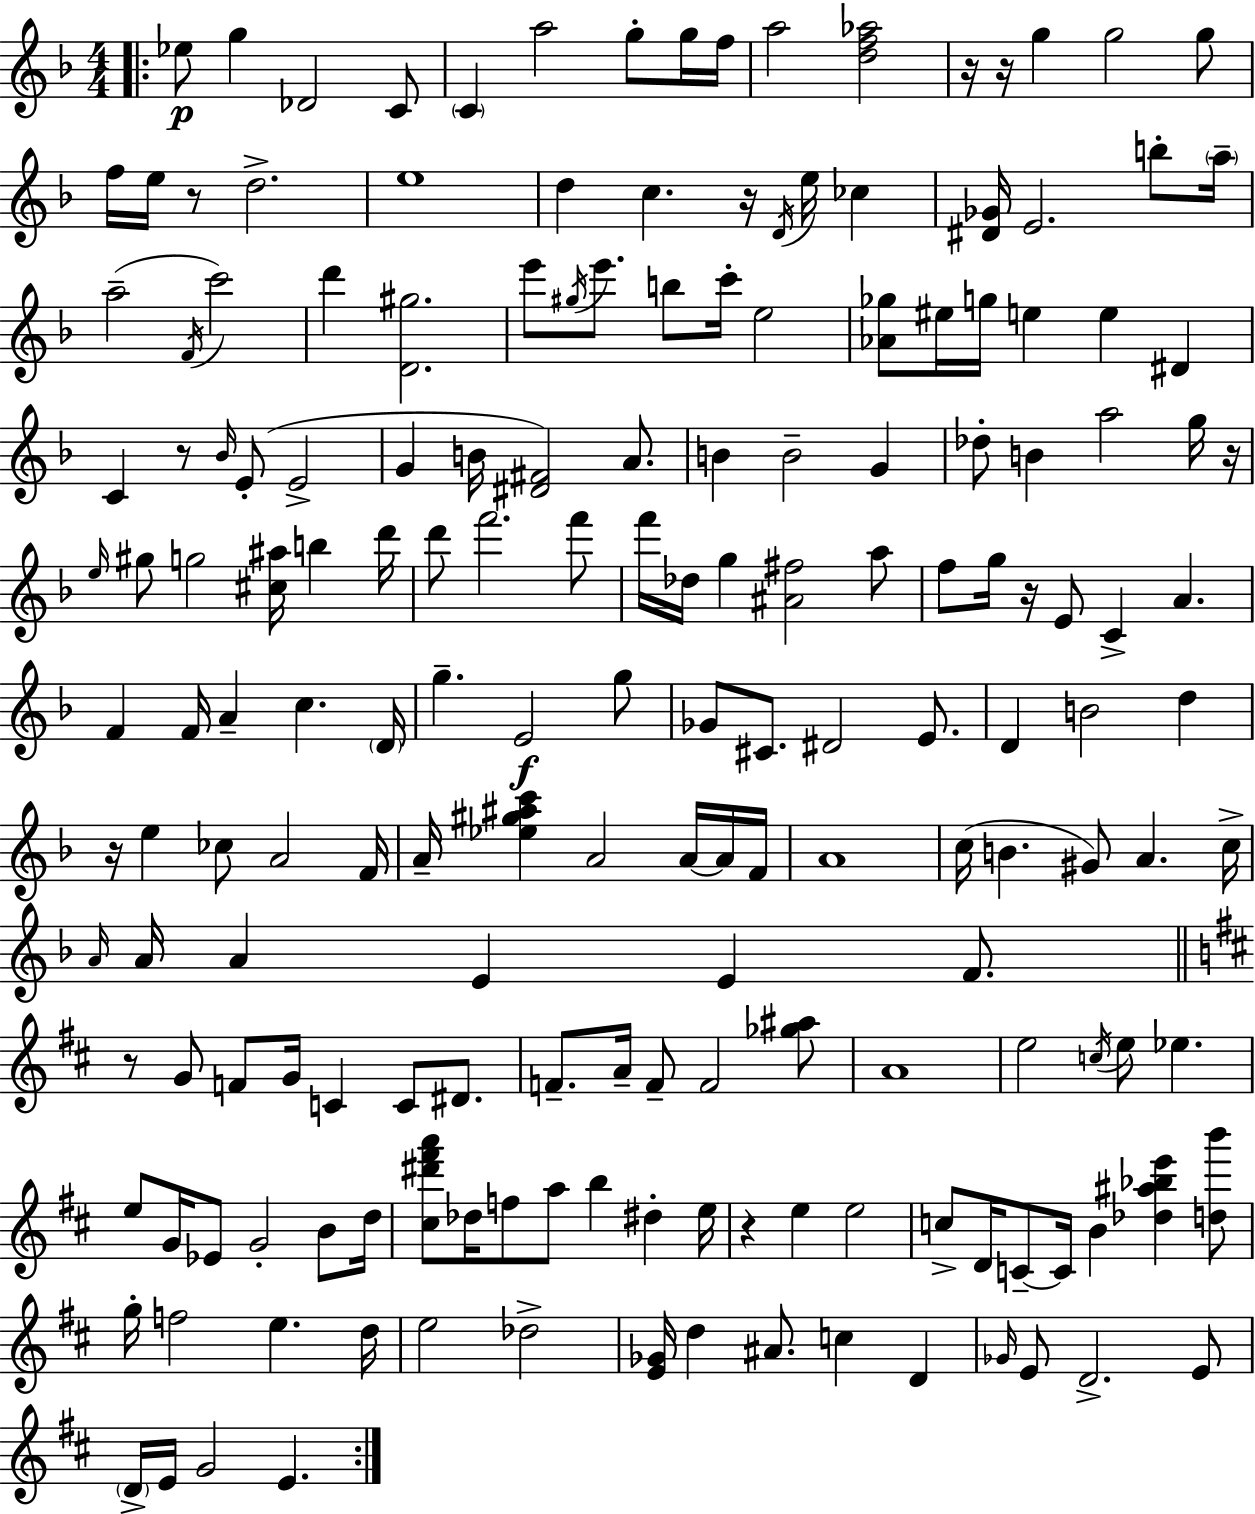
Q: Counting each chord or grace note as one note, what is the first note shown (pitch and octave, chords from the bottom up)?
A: Eb5